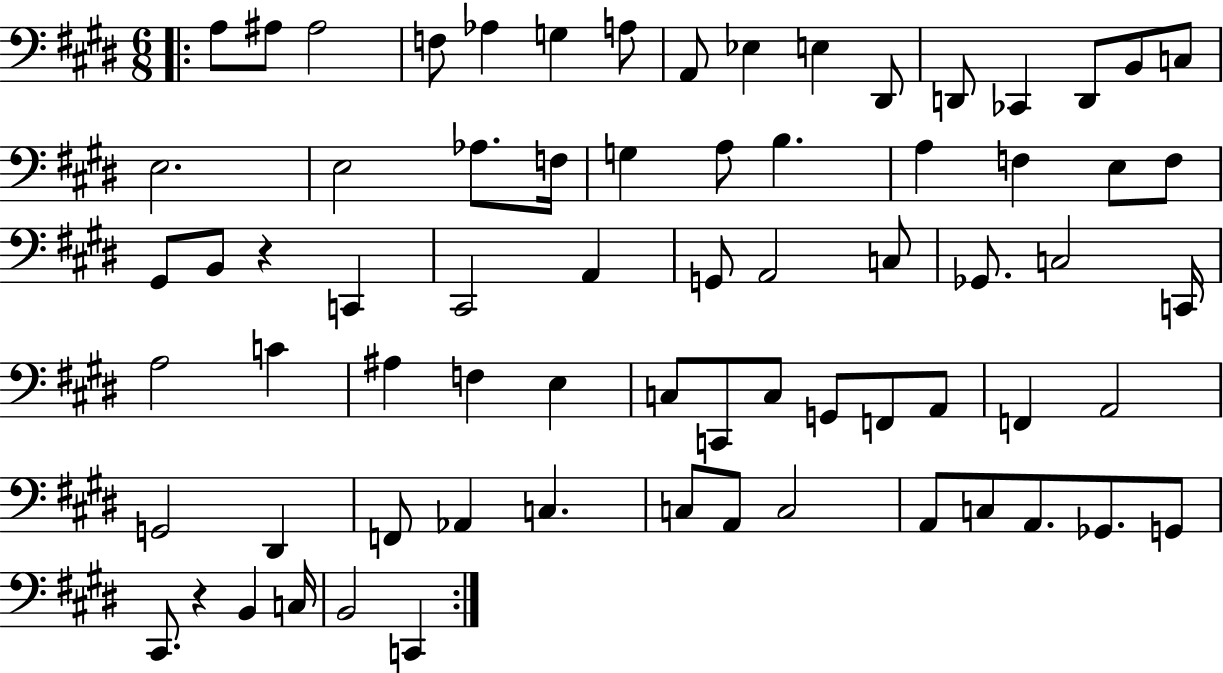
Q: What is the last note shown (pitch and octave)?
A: C2